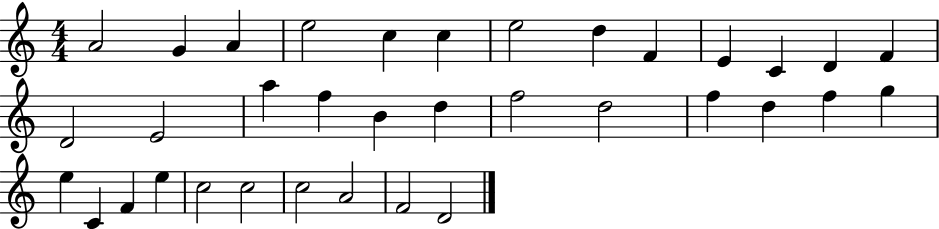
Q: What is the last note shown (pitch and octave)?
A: D4